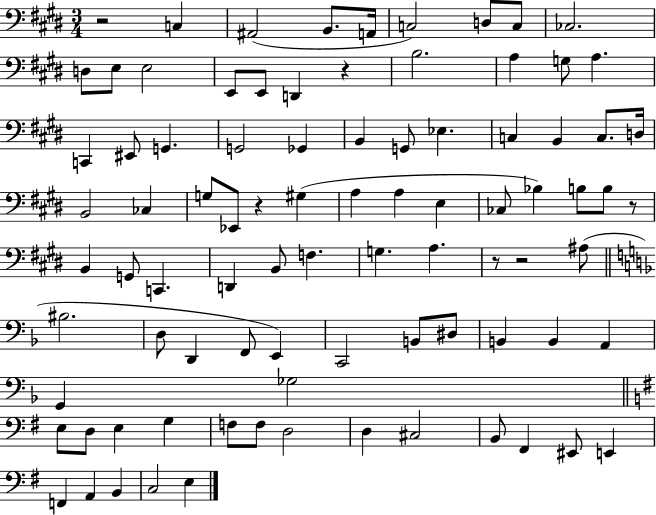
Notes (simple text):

R/h C3/q A#2/h B2/e. A2/s C3/h D3/e C3/e Cb3/h. D3/e E3/e E3/h E2/e E2/e D2/q R/q B3/h. A3/q G3/e A3/q. C2/q E#2/e G2/q. G2/h Gb2/q B2/q G2/e Eb3/q. C3/q B2/q C3/e. D3/s B2/h Cb3/q G3/e Eb2/e R/q G#3/q A3/q A3/q E3/q Cb3/e Bb3/q B3/e B3/e R/e B2/q G2/e C2/q. D2/q B2/e F3/q. G3/q. A3/q. R/e R/h A#3/e B#3/h. D3/e D2/q F2/e E2/q C2/h B2/e D#3/e B2/q B2/q A2/q G2/q Gb3/h E3/e D3/e E3/q G3/q F3/e F3/e D3/h D3/q C#3/h B2/e F#2/q E#2/e E2/q F2/q A2/q B2/q C3/h E3/q